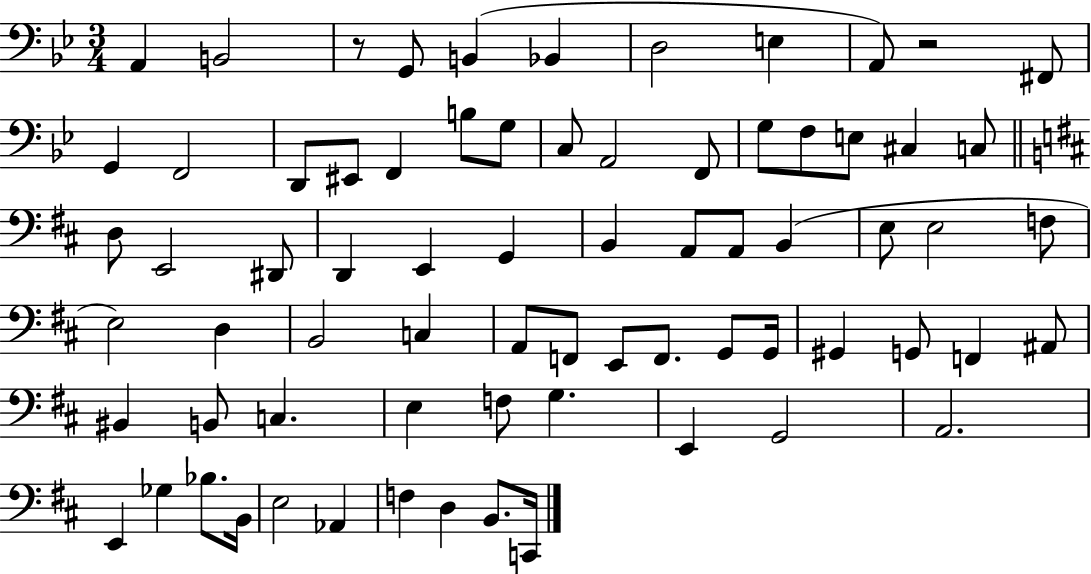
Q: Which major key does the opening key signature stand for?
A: Bb major